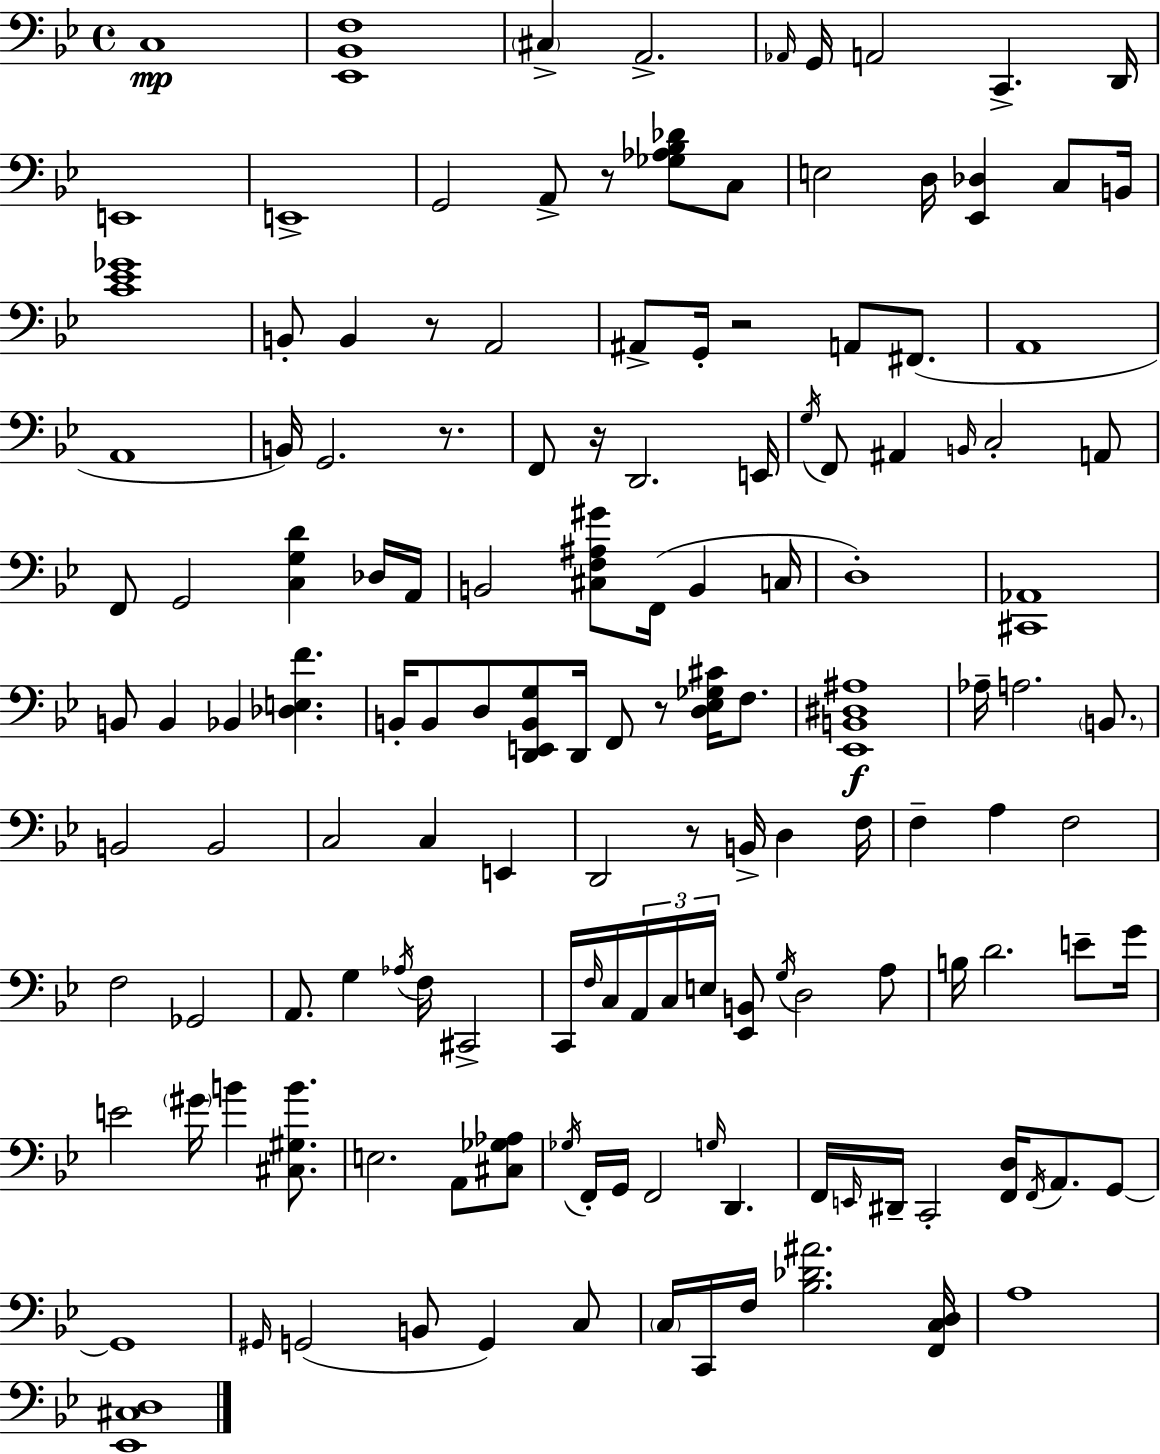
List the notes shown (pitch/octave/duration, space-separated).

C3/w [Eb2,Bb2,F3]/w C#3/q A2/h. {Ab2/s} G2/s A2/h C2/q. D2/s E2/w E2/w G2/h A2/e R/e [Gb3,Ab3,Bb3,Db4]/e C3/e E3/h D3/s [Eb2,Db3]/q C3/e B2/s [C4,Eb4,Gb4]/w B2/e B2/q R/e A2/h A#2/e G2/s R/h A2/e F#2/e. A2/w A2/w B2/s G2/h. R/e. F2/e R/s D2/h. E2/s {G3/s} F2/e A#2/q {B2/s} C3/h A2/e F2/e G2/h [C3,G3,D4]/q Db3/s A2/s B2/h [C#3,F3,A#3,G#4]/e F2/s B2/q C3/s D3/w [C#2,Ab2]/w B2/e B2/q Bb2/q [Db3,E3,F4]/q. B2/s B2/e D3/e [D2,E2,B2,G3]/e D2/s F2/e R/e [D3,Eb3,Gb3,C#4]/s F3/e. [Eb2,B2,D#3,A#3]/w Ab3/s A3/h. B2/e. B2/h B2/h C3/h C3/q E2/q D2/h R/e B2/s D3/q F3/s F3/q A3/q F3/h F3/h Gb2/h A2/e. G3/q {Ab3/s} F3/s C#2/h C2/s {F3/s} C3/s 3(A2/s C3/s E3/s) [Eb2,B2]/e {G3/s} D3/h A3/e B3/s D4/h. E4/e G4/s E4/h G#4/s B4/q [C#3,G#3,B4]/e. E3/h. A2/e [C#3,Gb3,Ab3]/e {Gb3/s} F2/s G2/s F2/h {G3/s} D2/q. F2/s {E2/s} D#2/s C2/h [F2,D3]/s {F2/s} A2/e. G2/e G2/w {G#2/s} G2/h B2/e G2/q C3/e C3/s C2/s F3/s [Bb3,Db4,A#4]/h. [F2,C3,D3]/s A3/w [Eb2,C#3,D3]/w